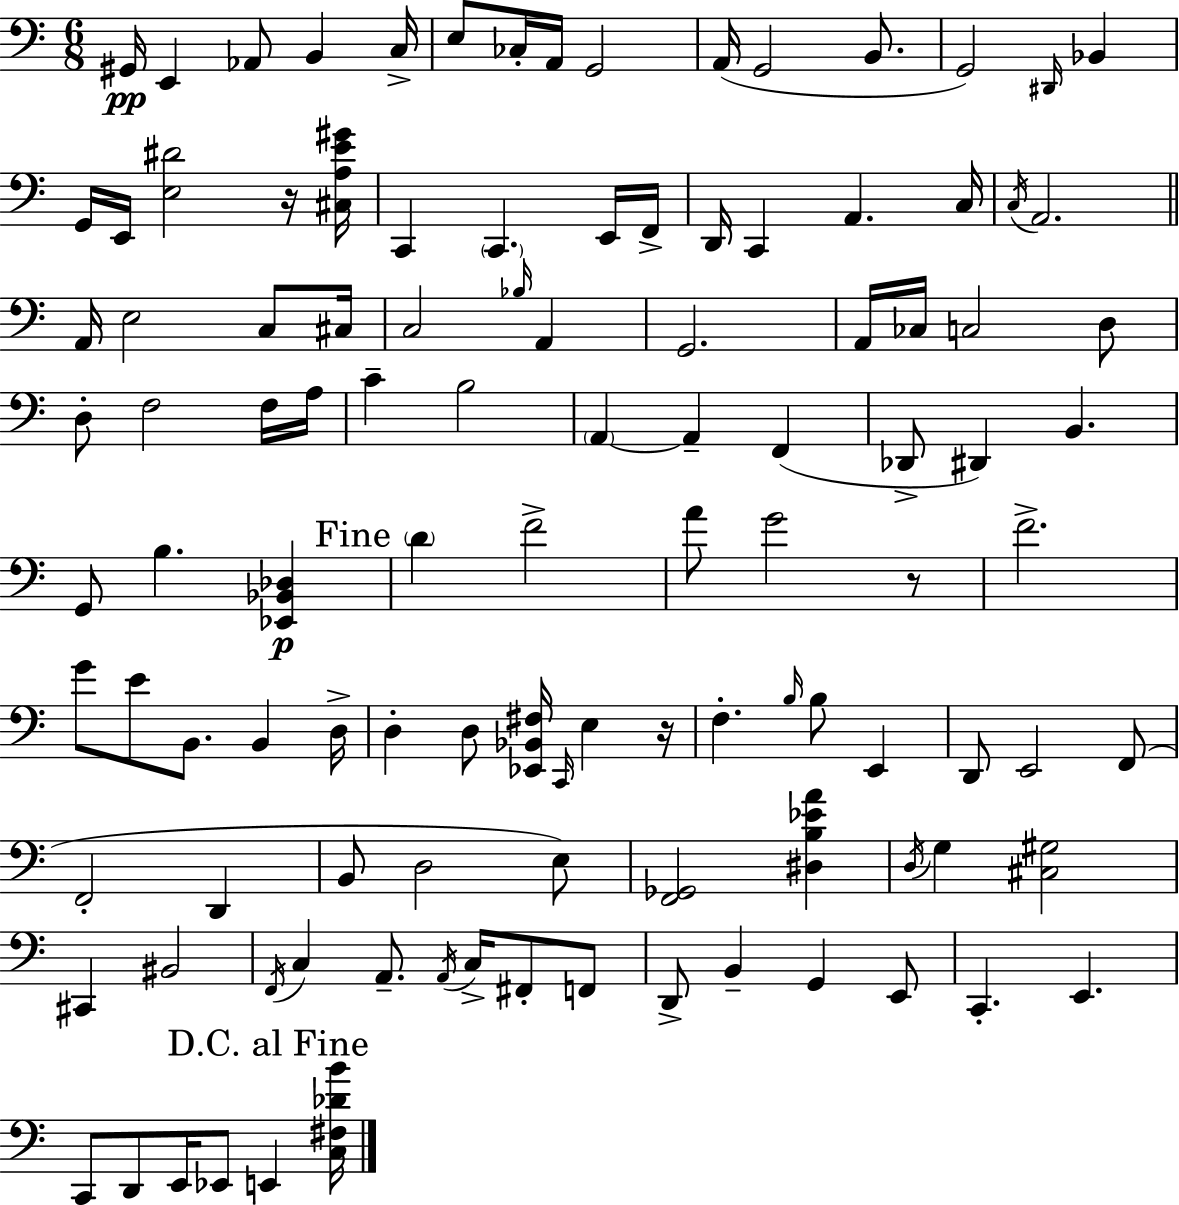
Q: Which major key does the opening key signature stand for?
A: C major